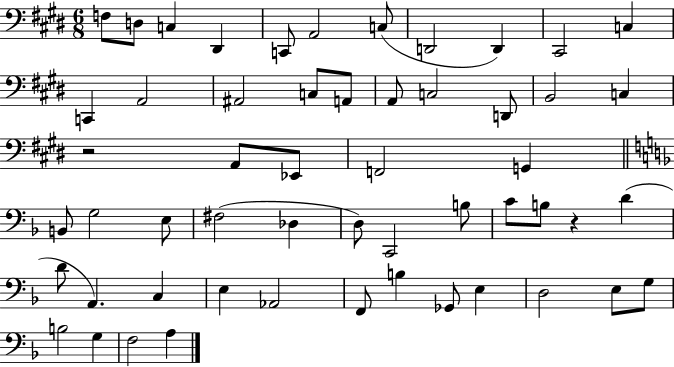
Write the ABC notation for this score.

X:1
T:
M:6/8
L:1/8
K:E clef=bass
=F, =D, =C,2 ^D,,2 | =C,, A,,4 (=C, | =D,,4 =D,,2) | C,,4 =C,2 |
=C,,2 A,,4 | ^A,,4 =C, =A,, | A,, =C,4 =D,, | B,,4 =C,2 |
z4 A,, _E,, | =F,,4 =G,,2 ||
K:F clef=bass
=B,, G,4 E, | (^F,4 _D,2 | D,) C,,4 =B, | C =B, z2 (D2 |
D A,,3) C,2 | E,2 _A,,4 | F,, =B,2 _G,, E,2 | D,4 E, G, |
=B,4 G,2 | F,4 A,2 |]